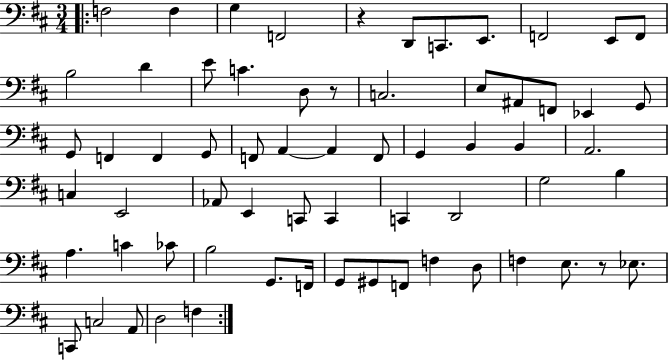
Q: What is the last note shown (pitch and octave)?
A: F3